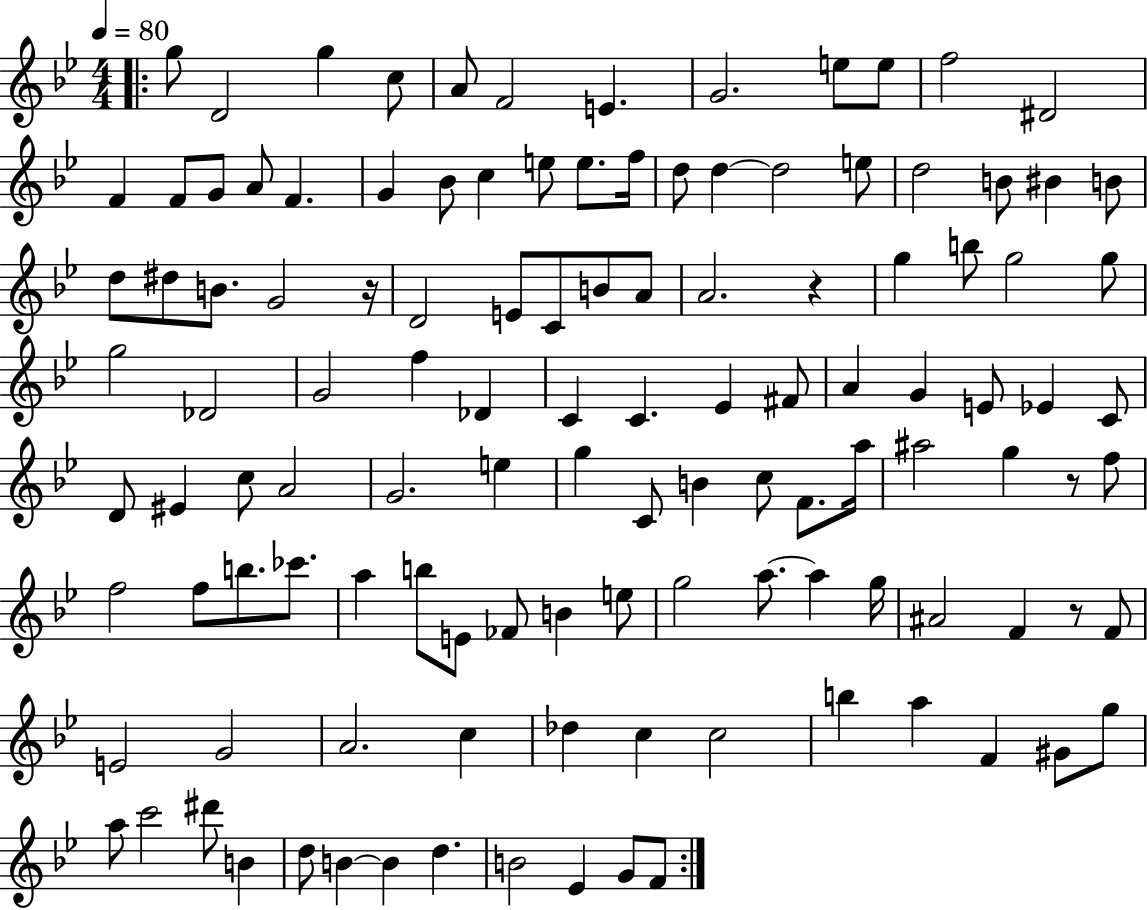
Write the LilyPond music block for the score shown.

{
  \clef treble
  \numericTimeSignature
  \time 4/4
  \key bes \major
  \tempo 4 = 80
  \repeat volta 2 { \bar ".|:" g''8 d'2 g''4 c''8 | a'8 f'2 e'4. | g'2. e''8 e''8 | f''2 dis'2 | \break f'4 f'8 g'8 a'8 f'4. | g'4 bes'8 c''4 e''8 e''8. f''16 | d''8 d''4~ d''2 e''8 | d''2 b'8 bis'4 b'8 | \break d''8 dis''8 b'8. g'2 r16 | d'2 e'8 c'8 b'8 a'8 | a'2. r4 | g''4 b''8 g''2 g''8 | \break g''2 des'2 | g'2 f''4 des'4 | c'4 c'4. ees'4 fis'8 | a'4 g'4 e'8 ees'4 c'8 | \break d'8 eis'4 c''8 a'2 | g'2. e''4 | g''4 c'8 b'4 c''8 f'8. a''16 | ais''2 g''4 r8 f''8 | \break f''2 f''8 b''8. ces'''8. | a''4 b''8 e'8 fes'8 b'4 e''8 | g''2 a''8.~ a''4 g''16 | ais'2 f'4 r8 f'8 | \break e'2 g'2 | a'2. c''4 | des''4 c''4 c''2 | b''4 a''4 f'4 gis'8 g''8 | \break a''8 c'''2 dis'''8 b'4 | d''8 b'4~ b'4 d''4. | b'2 ees'4 g'8 f'8 | }
}